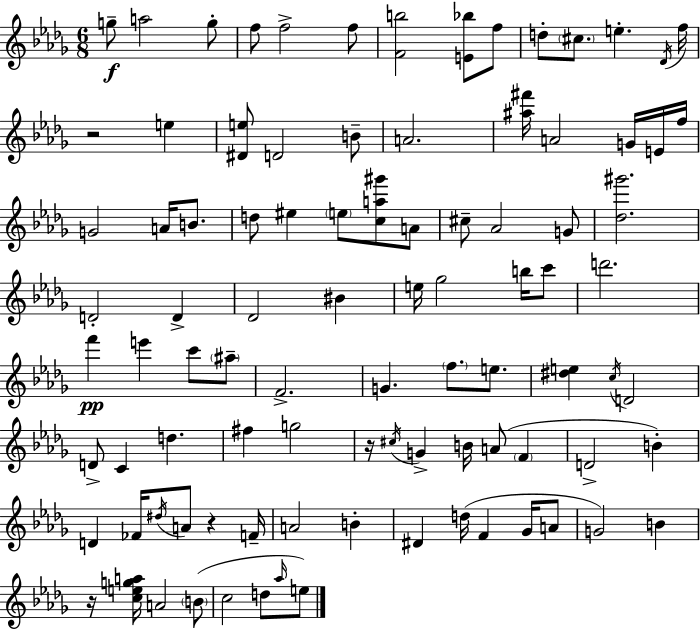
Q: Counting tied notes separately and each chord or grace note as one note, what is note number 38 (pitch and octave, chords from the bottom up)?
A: D4